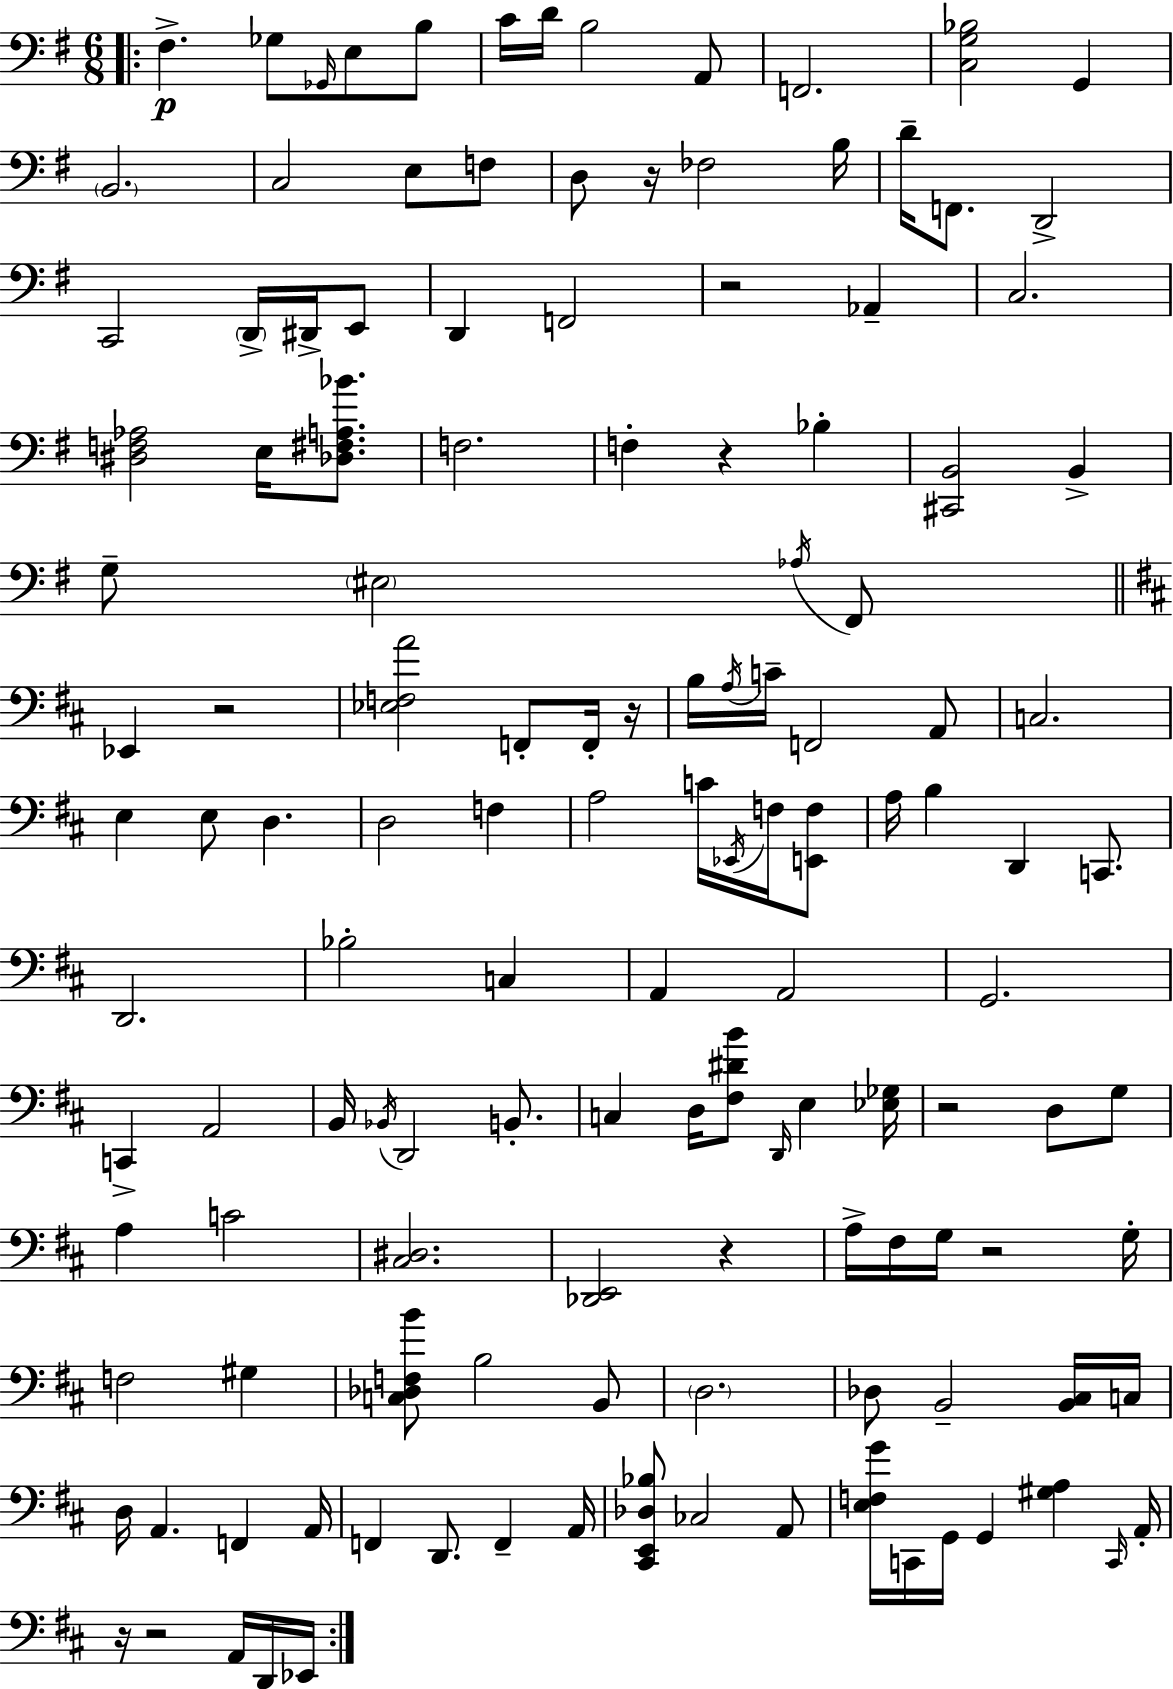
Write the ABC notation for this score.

X:1
T:
M:6/8
L:1/8
K:Em clef=bass
|: !p!!accent!F,3 _G, {_G,,/2} E, B, | C/2 D/2 B,4 A,, | =F,,6 | [C,G,_B,]4 G,,2 |
B,,6 | C,4 E, =F, | D, z/2 _F,4 B,/2 | !tenuto!D/2 =F,,3/2 !accent!D,,4 |
C,,4 !accent!D,,/2 !accent!^D,,/2 E,, | D,,2 =F,,4 | z4 !tenuto!_A,,2 | C,6 |
[^D,=F,_A,]4 E,/2 [_D,^F,=A,_B]3/2 | =F,6 | .=F,2 z2 ._B,2 | [^C,,B,,]4 !accent!B,,2 |
!tenuto!G, ^E,4 {/_A,/2} F,, ||
K:D clef=bass
_E,,2 z4 | [_E,=F,A]4 .=F,, .=F,,/2 z/2 | B,/2 {/A,/2} !tenuto!=C/2 =F,,4 A,, | =C,6 |
E,2 E, D,3 | D,4 =F,2 | A,4 =C/2 {/_E,,/2} =F,/2 [=E,,=F,] | A,/2 B,2 D,,2 =C,,3/2 |
D,,6 | ._B,4 =C,2 | A,,2 A,,4 | G,,6 |
!accent!=C,,2 A,,4 | B,,/2 {/_B,,/2} D,,4 .=B,,3/2 | =C,2 D,/2 [F,^DB] {=D,,/2} E,2 [_E,_G,]/2 | z4 D, G, |
A,2 =C4 | [C,^D,]6 | [_D,,E,,]4 z2 | !accent!A,/2 F,/2 G,/2 z4 .G,/2 |
=F,4 ^G,2 | [=C,_D,=F,B] B,4 B,, | D,6 | _D, !tenuto!B,,4 [B,,C,]/2 =C,/2 |
D,/2 A,,3 =F,,2 A,,/2 | =F,,2 D,,3/2 !tenuto!=F,,2 A,,/2 | [C,,E,,_D,_B,] _C,4 A,, | [E,=F,G]/2 =C,,/2 G,,/2 G,,2 [^G,A,]2 {=C,,/2} .A,,/2 |
z/2 z4 A,,/2 D,,/2 _E,,/2 :|